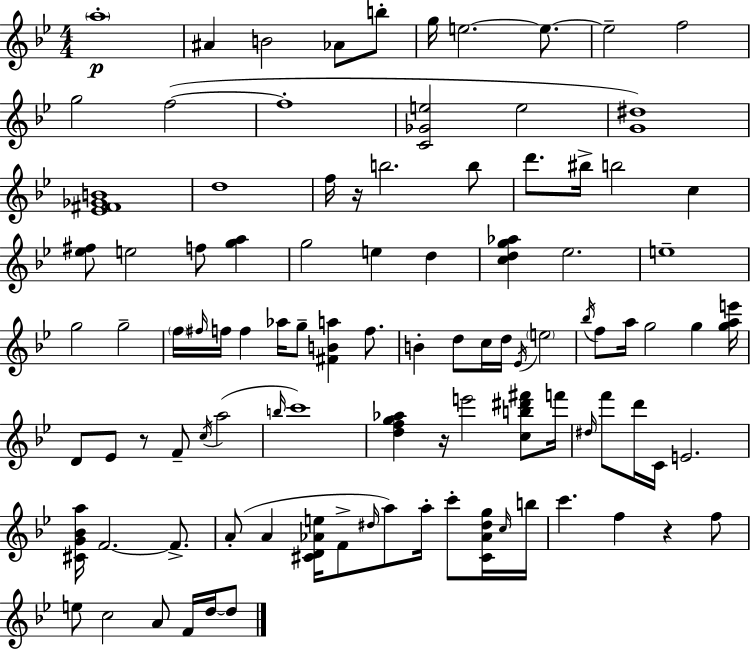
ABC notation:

X:1
T:
M:4/4
L:1/8
K:Gm
!p!.a8 | ^A2 =B4 _A .=b | g/2 =e6- =e3/2- | !tenuto!=e4 f4 |
g4 (f4- | .f8 | [C_G=e]4 =e4 | [G^d]8) |
[E^F_G=B]8 | d8 | f/2 z/2 =b6 =b | d'3/2 !accent!^b/2 =b4 c2 |
[e^f] =e4 =f [ga]2 | g4 =e2 d2 | [cdg_a]2 e6 | !tenuto!=e8 |
g4 !tenuto!g4 | f/2 {^f/2} =f/2 =f2 _a/2 !tenuto!g [^F=B=a]2 =f3/2 | .=B2 d c/2 d/2 {/E/2} =e4 | {/b/2} f a/2 g4 g2 [ga=e']/2 |
D E z !tenuto!F {/c/2} (a4 | {=b/2} c'8) | [dfg_a]2 z/2 =e'4 [c=b^d'^f'] =f'/2 | {^d/2} f' =d'/2 C/2 =E6 |
[^CGBa]/2 F6- !accent!F3/2 | (.A A2 [^CD_A=e]/2 !accent!F {^d/2} =a) .=a/2 .=c' [^C_A^dg]/2 {=c/2} =b/2 | c'3 f2 z2 f | =e c4 A F/2 d/2- d |]